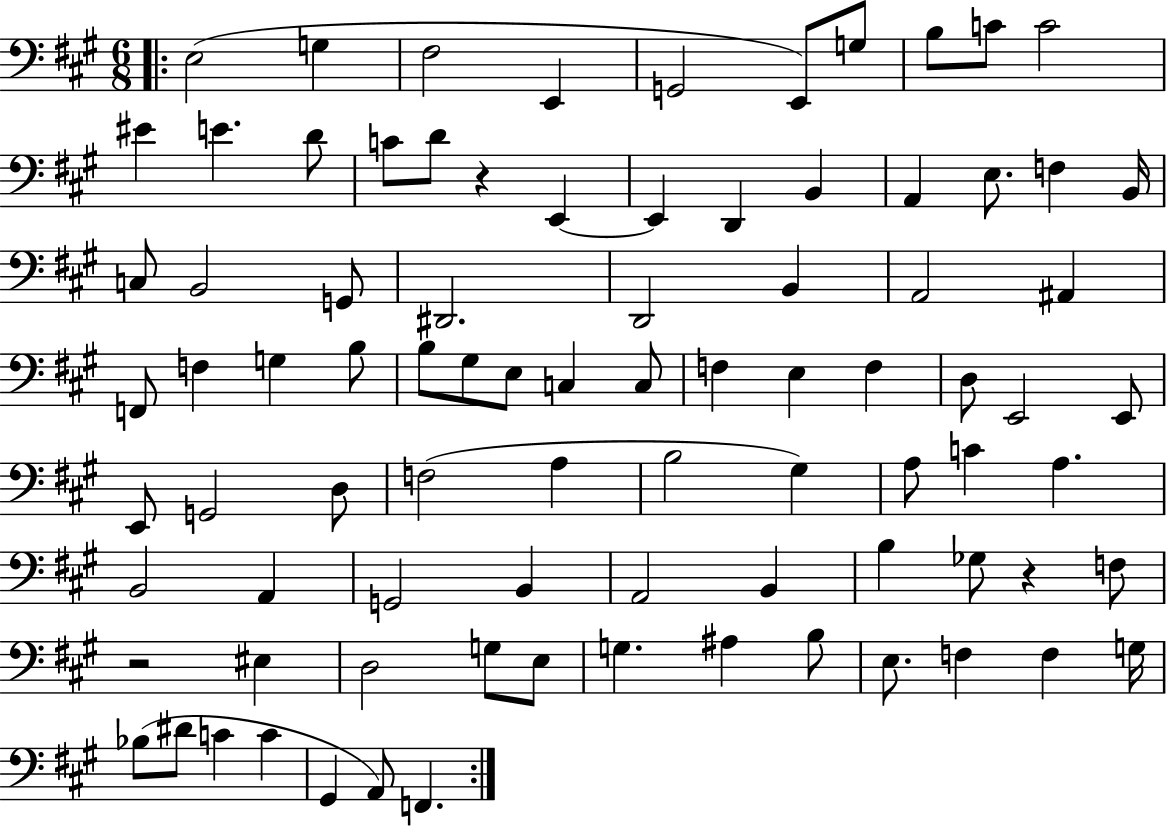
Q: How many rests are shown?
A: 3